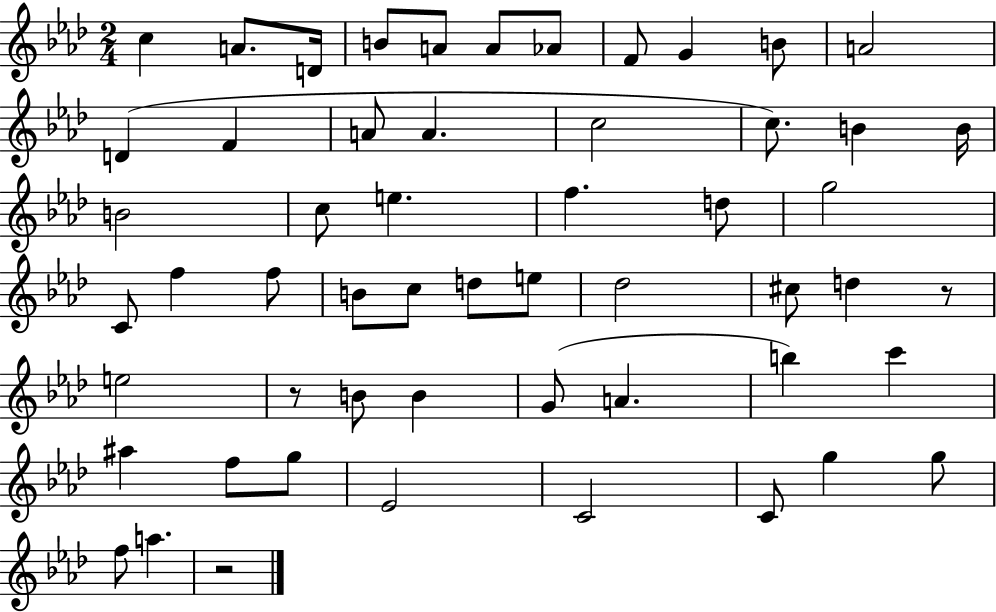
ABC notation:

X:1
T:
M:2/4
L:1/8
K:Ab
c2 =A3/2 =D/2 | =B =A =A _A | F G2 =B | =A4 |
(=D2 F2 | =A =A3 | c4 | c3/2) =B2 =B/2 |
=B4 | c =e3 | f3 =d | g4 |
C f2 f | =B c =d =e | d4 | ^c =d2 z |
=e4 | z =B =B2 | (G =A3 | =b2) c'2 |
^a2 f g | E4 | C4 | C g2 g |
f =a3 | z4 |]